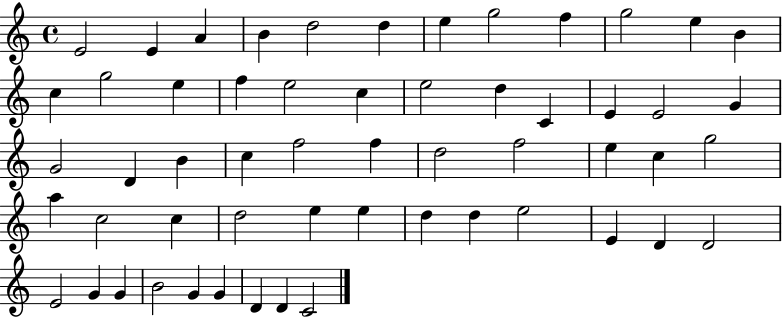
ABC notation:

X:1
T:
M:C
L:1/8
K:C
E4 E2 A2 | B2 d4 d2 | e2 g4 f2 | g4 e2 B2 |
c2 g4 e2 | f2 e4 c2 | e4 d2 C2 | E2 E4 G2 |
G4 D2 B2 | c2 f4 f2 | d4 f4 | e2 c2 g4 |
a2 c4 c2 | d4 e2 e2 | d2 d2 e4 | E2 D2 D4 |
E4 G2 G2 | B4 G2 G2 | D2 D2 C4 |]